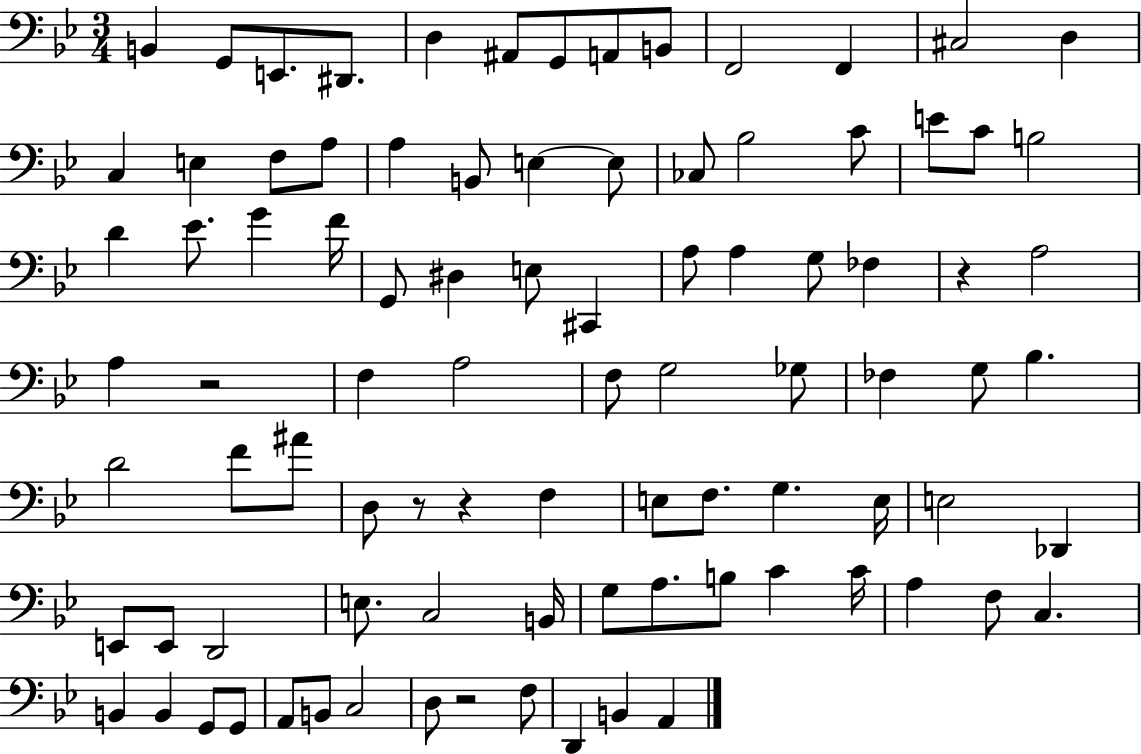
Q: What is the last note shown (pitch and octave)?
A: A2